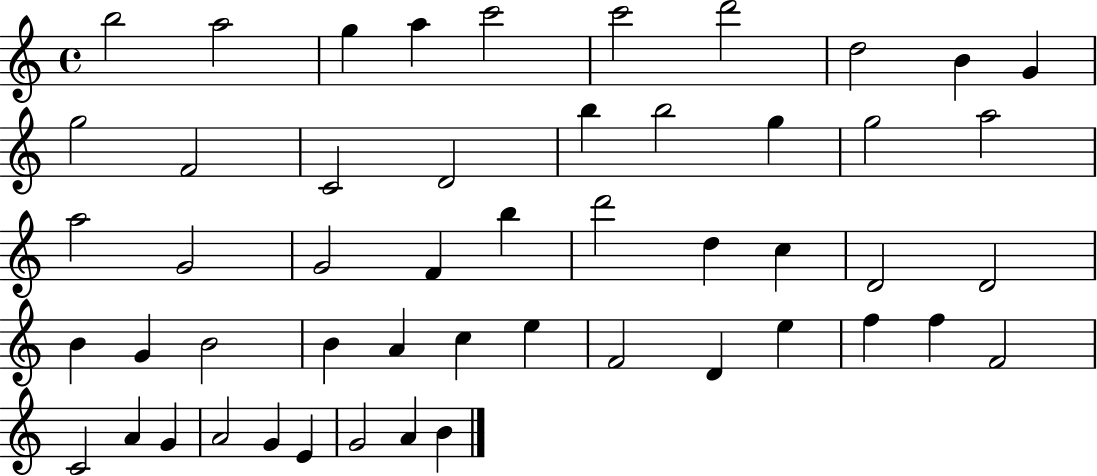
{
  \clef treble
  \time 4/4
  \defaultTimeSignature
  \key c \major
  b''2 a''2 | g''4 a''4 c'''2 | c'''2 d'''2 | d''2 b'4 g'4 | \break g''2 f'2 | c'2 d'2 | b''4 b''2 g''4 | g''2 a''2 | \break a''2 g'2 | g'2 f'4 b''4 | d'''2 d''4 c''4 | d'2 d'2 | \break b'4 g'4 b'2 | b'4 a'4 c''4 e''4 | f'2 d'4 e''4 | f''4 f''4 f'2 | \break c'2 a'4 g'4 | a'2 g'4 e'4 | g'2 a'4 b'4 | \bar "|."
}